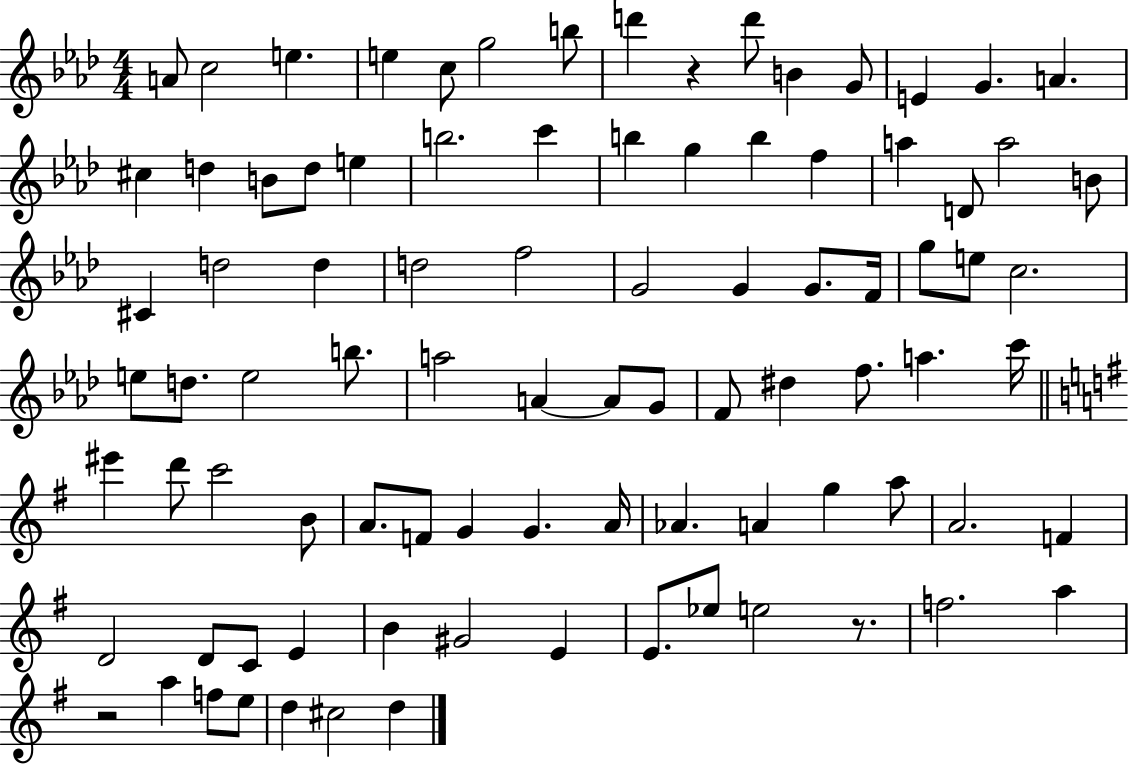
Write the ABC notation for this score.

X:1
T:
M:4/4
L:1/8
K:Ab
=A c4 =e3 | =e2 c g4 =b | =d'2 z2 =d' =B2 G | =E2 G3 =A3 |
^c2 =d2 =B =d =e2 | =b6 c'2 | =b2 g2 =b2 f2 | =a2 =D =a4 =B |
^C2 =d4 =d2 | =d4 f4 | G4 G2 G3/2 F/2 | g =e c6 |
=e =d3/2 =e4 =b3/2 | =a4 =A2- =A G | F ^d2 f3/2 =a3 c'/2 ||
K:G
^e'2 d' c'4 B | A3/2 =F G2 G3 A/2 | _A3 =A2 g2 =a | A6 =F2 |
D4 D C E2 | B2 ^G4 E2 | E3/2 _e =e4 z3/2 | =f6 a2 |
z4 a2 =f e | d2 ^c4 d2 |]